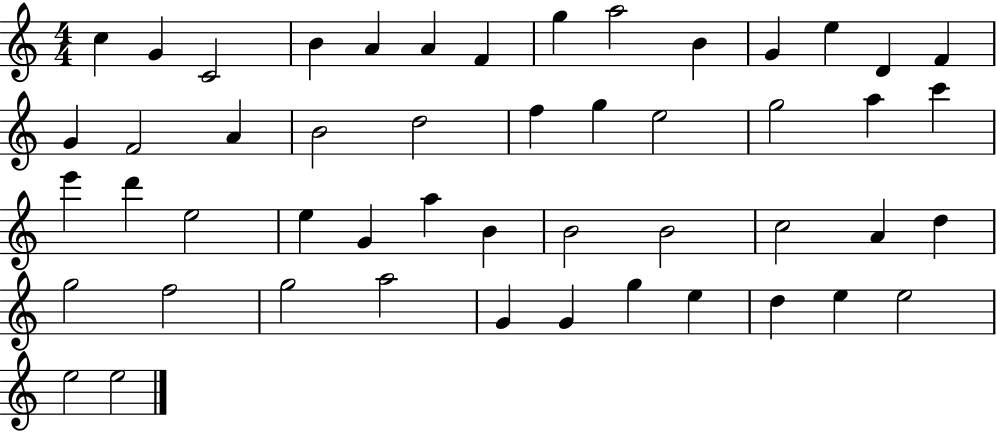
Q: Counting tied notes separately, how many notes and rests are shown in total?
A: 50